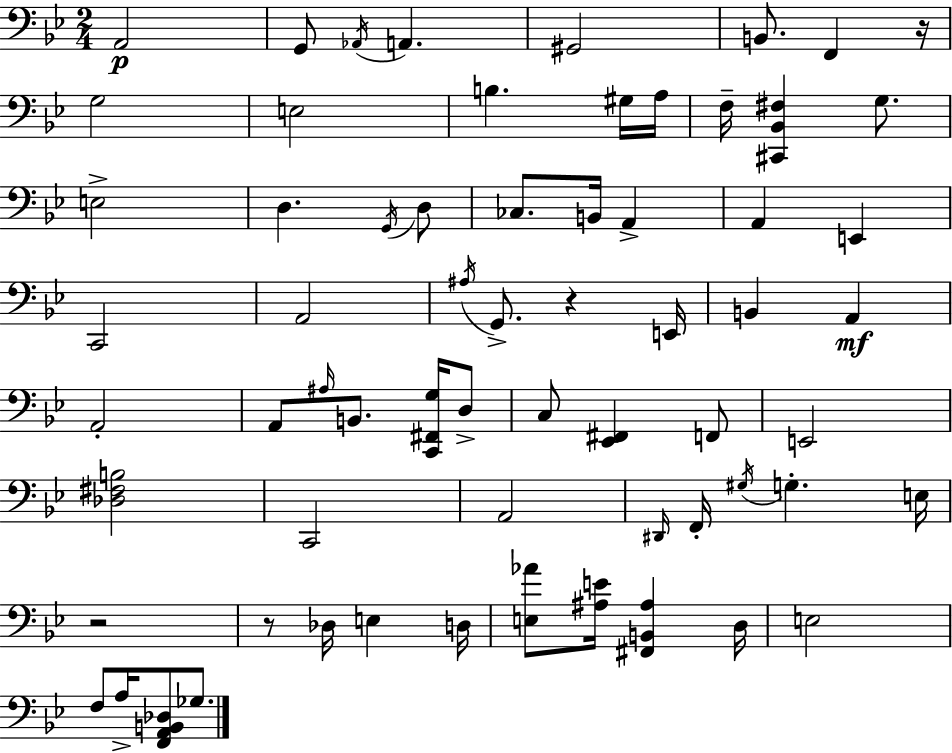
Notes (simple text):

A2/h G2/e {Ab2/s} A2/q. G#2/h B2/e. F2/q R/s G3/h E3/h B3/q. G#3/s A3/s F3/s [C#2,Bb2,F#3]/q G3/e. E3/h D3/q. {G2/s} D3/e Cb3/e. B2/s A2/q A2/q E2/q C2/h A2/h {A#3/s} G2/e. R/q E2/s B2/q A2/q A2/h A2/e {A#3/s} B2/e. [C2,F#2,G3]/s D3/e C3/e [Eb2,F#2]/q F2/e E2/h [Db3,F#3,B3]/h C2/h A2/h {D#2/s} F2/s {G#3/s} G3/q. E3/s R/h R/e Db3/s E3/q D3/s [E3,Ab4]/e [A#3,E4]/s [F#2,B2,A#3]/q D3/s E3/h F3/e A3/s [F2,A2,B2,Db3]/e Gb3/e.